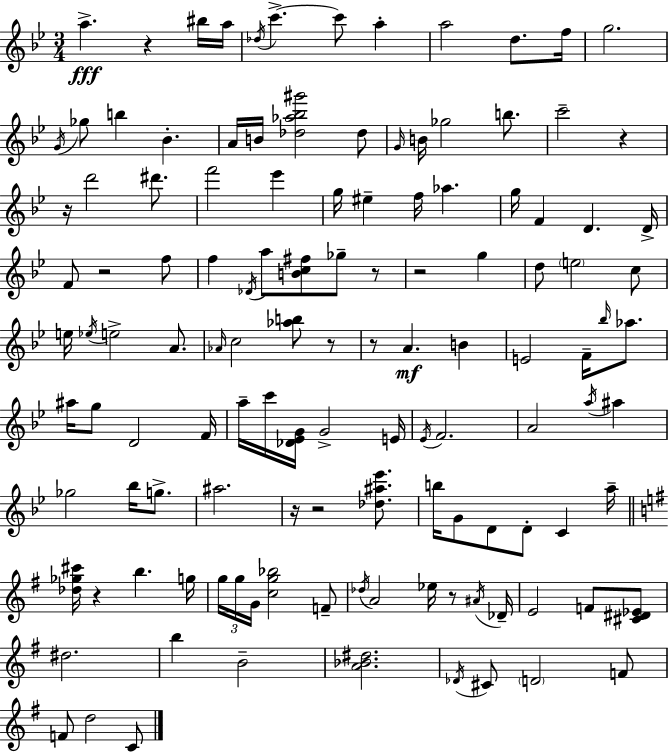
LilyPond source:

{
  \clef treble
  \numericTimeSignature
  \time 3/4
  \key bes \major
  a''4.->\fff r4 bis''16 a''16 | \acciaccatura { des''16 } c'''4.->~ c'''8 a''4-. | a''2 d''8. f''16 | g''2. | \break \acciaccatura { g'16 } ges''8 b''4 bes'4.-. | a'16 b'16 <des'' aes'' bes'' gis'''>2 des''8 | \grace { g'16 } b'16 ges''2 b''8. | c'''2-- r4 | \break r16 d'''2 dis'''8. | f'''2 ees'''4 | g''16 eis''4-- f''16 aes''4. | g''16 f'4 d'4. d'16-> | \break f'8 r2 f''8 | f''4 \acciaccatura { des'16 } a''8 <b' c'' fis''>8 ges''8-- r8 | r2 g''4 | d''8 \parenthesize e''2 c''8 | \break e''16 \acciaccatura { ees''16 } e''2-> a'8. | \grace { aes'16 } c''2 <aes'' b''>8 r8 | r8 a'4.\mf b'4 | e'2 f'16-- \grace { bes''16 } aes''8. | \break ais''16 g''8 d'2 f'16 | a''16-- c'''16 <des' ees' g'>16 g'2-> e'16 | \acciaccatura { ees'16 } f'2. | a'2 \acciaccatura { a''16 } ais''4 | \break ges''2 bes''16 g''8.-> | ais''2. | r16 r2 <des'' ais'' ees'''>8. | b''16 g'8 d'8 d'8-. c'4 a''16-- | \break \bar "||" \break \key g \major <des'' ges'' cis'''>16 r4 b''4. g''16 | \tuplet 3/2 { g''16 g''16 g'16 } <c'' g'' bes''>2 f'8-- | \acciaccatura { des''16 } a'2 ees''16 r8 \acciaccatura { ais'16 } des'16-- | e'2 f'8 <cis' dis' ees'>8 | \break dis''2. | b''4 b'2-- | <a' bes' dis''>2. | \acciaccatura { des'16 } cis'8 \parenthesize d'2 f'8 | \break f'8 d''2 c'8 | \bar "|."
}